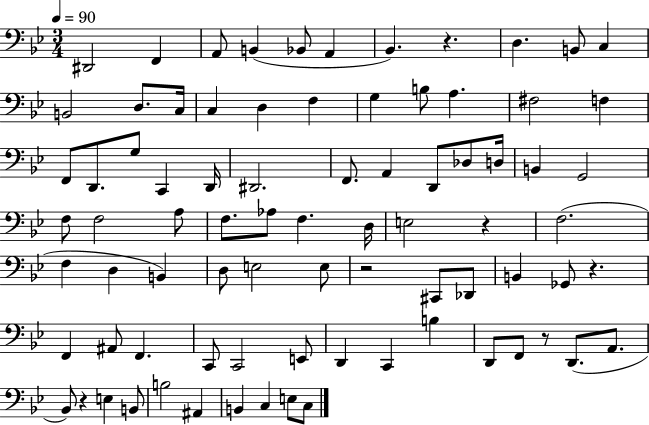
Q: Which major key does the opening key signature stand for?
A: Bb major